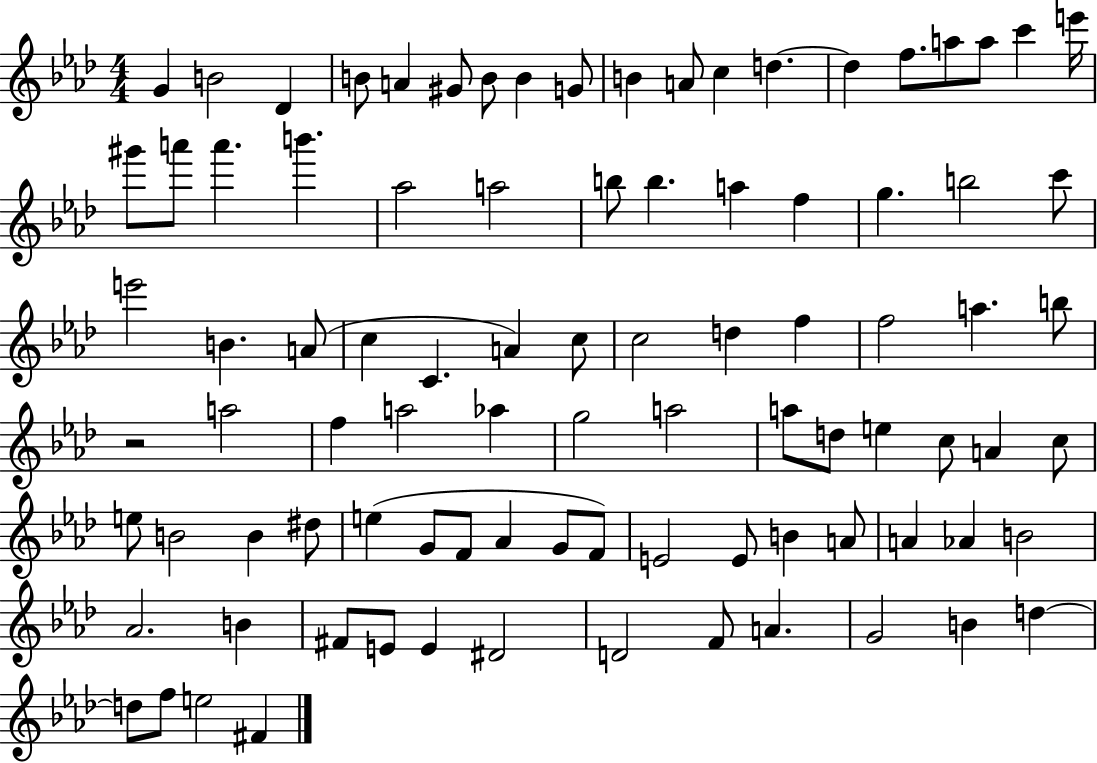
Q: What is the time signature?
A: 4/4